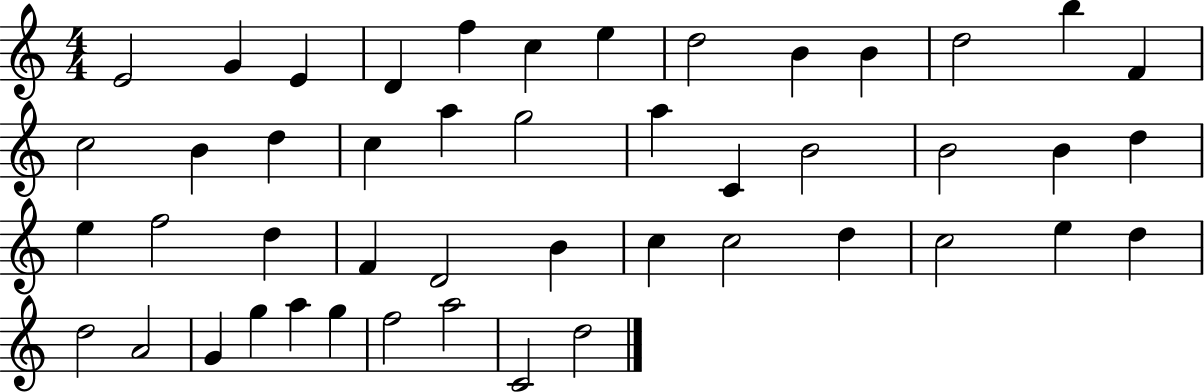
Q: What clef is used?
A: treble